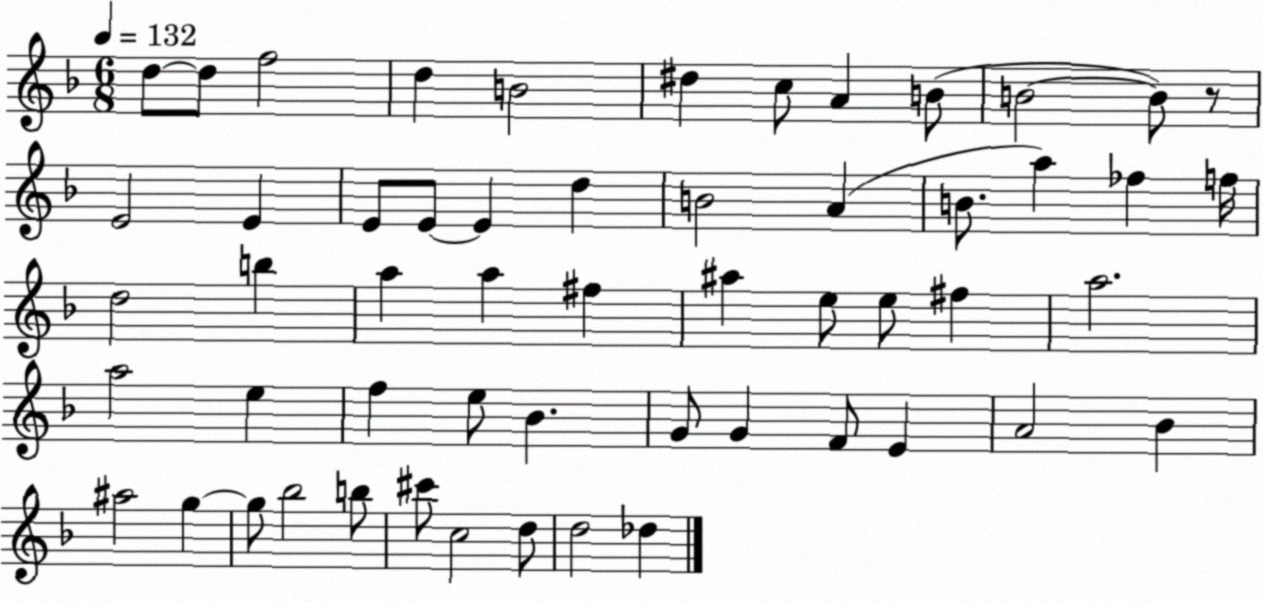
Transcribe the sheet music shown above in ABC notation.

X:1
T:
M:6/8
L:1/8
Q:1/4=132
K:F
d- d f4 | d2 =B4 | ^d2 c A2 (=B | =B4- =B) z |
E4 E2 | E E- E2 d2 | =B4 (A2 | =B3/2 a2) _f2 =f/2 |
d4 =b2 | a2 a2 ^f2 | ^a2 e e ^f2 | a6 |
a4 e2 | f2 e B3 | G G2 F E2 | A4 B2 |
^a4 g2- | g b4 =b | ^c' =c4 d | d4 _d2 |]